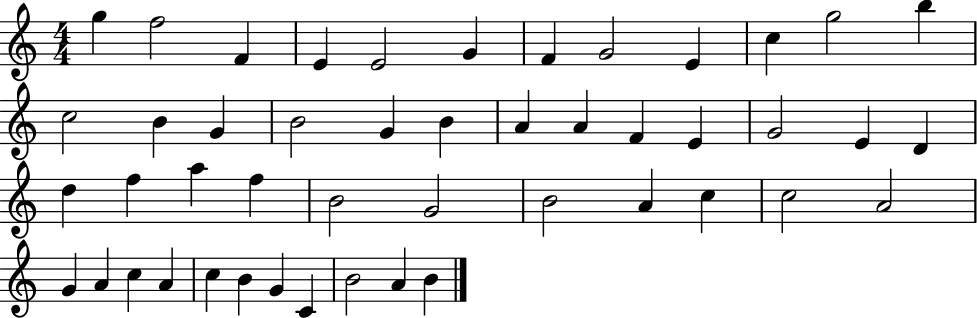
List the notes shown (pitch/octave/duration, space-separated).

G5/q F5/h F4/q E4/q E4/h G4/q F4/q G4/h E4/q C5/q G5/h B5/q C5/h B4/q G4/q B4/h G4/q B4/q A4/q A4/q F4/q E4/q G4/h E4/q D4/q D5/q F5/q A5/q F5/q B4/h G4/h B4/h A4/q C5/q C5/h A4/h G4/q A4/q C5/q A4/q C5/q B4/q G4/q C4/q B4/h A4/q B4/q